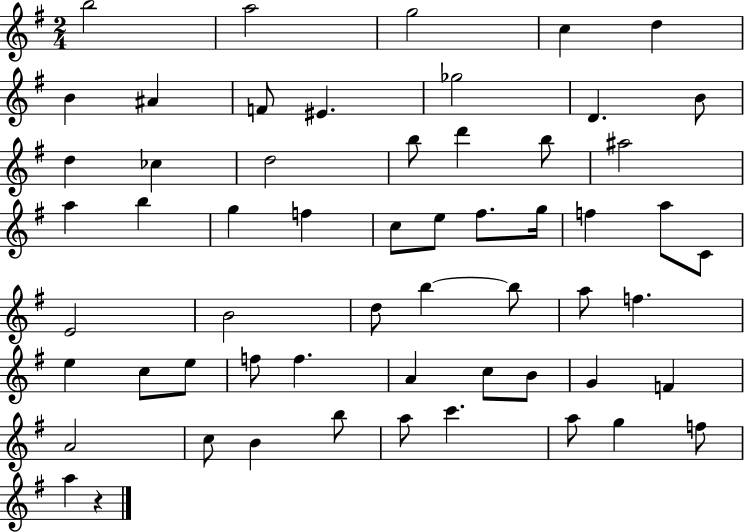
{
  \clef treble
  \numericTimeSignature
  \time 2/4
  \key g \major
  b''2 | a''2 | g''2 | c''4 d''4 | \break b'4 ais'4 | f'8 eis'4. | ges''2 | d'4. b'8 | \break d''4 ces''4 | d''2 | b''8 d'''4 b''8 | ais''2 | \break a''4 b''4 | g''4 f''4 | c''8 e''8 fis''8. g''16 | f''4 a''8 c'8 | \break e'2 | b'2 | d''8 b''4~ b''8 | a''8 f''4. | \break e''4 c''8 e''8 | f''8 f''4. | a'4 c''8 b'8 | g'4 f'4 | \break a'2 | c''8 b'4 b''8 | a''8 c'''4. | a''8 g''4 f''8 | \break a''4 r4 | \bar "|."
}